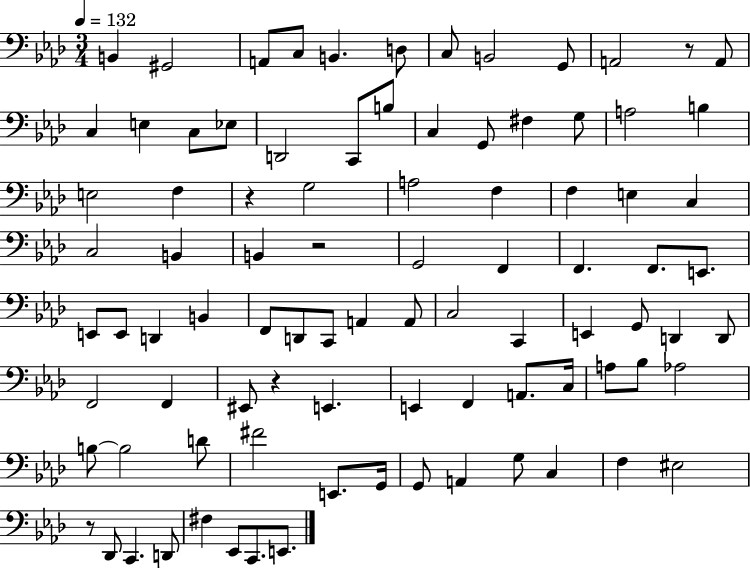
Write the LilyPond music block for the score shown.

{
  \clef bass
  \numericTimeSignature
  \time 3/4
  \key aes \major
  \tempo 4 = 132
  b,4 gis,2 | a,8 c8 b,4. d8 | c8 b,2 g,8 | a,2 r8 a,8 | \break c4 e4 c8 ees8 | d,2 c,8 b8 | c4 g,8 fis4 g8 | a2 b4 | \break e2 f4 | r4 g2 | a2 f4 | f4 e4 c4 | \break c2 b,4 | b,4 r2 | g,2 f,4 | f,4. f,8. e,8. | \break e,8 e,8 d,4 b,4 | f,8 d,8 c,8 a,4 a,8 | c2 c,4 | e,4 g,8 d,4 d,8 | \break f,2 f,4 | eis,8 r4 e,4. | e,4 f,4 a,8. c16 | a8 bes8 aes2 | \break b8~ b2 d'8 | fis'2 e,8. g,16 | g,8 a,4 g8 c4 | f4 eis2 | \break r8 des,8 c,4. d,8 | fis4 ees,8 c,8. e,8. | \bar "|."
}